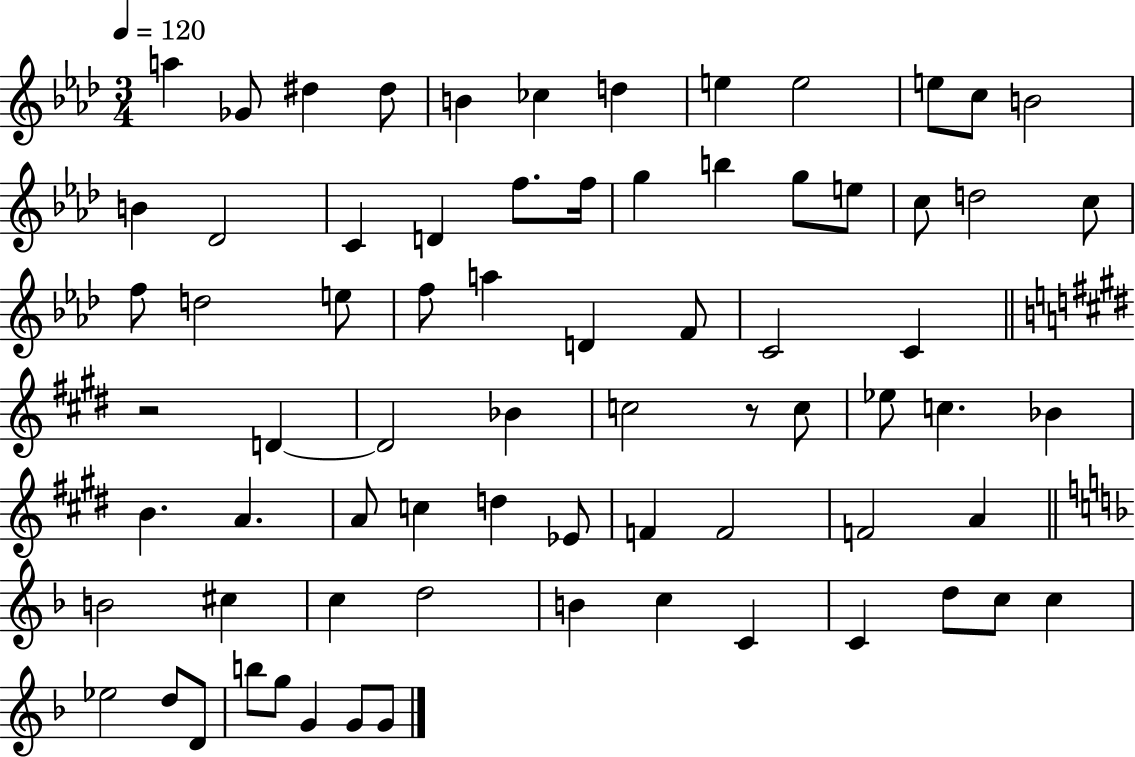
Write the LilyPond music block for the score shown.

{
  \clef treble
  \numericTimeSignature
  \time 3/4
  \key aes \major
  \tempo 4 = 120
  a''4 ges'8 dis''4 dis''8 | b'4 ces''4 d''4 | e''4 e''2 | e''8 c''8 b'2 | \break b'4 des'2 | c'4 d'4 f''8. f''16 | g''4 b''4 g''8 e''8 | c''8 d''2 c''8 | \break f''8 d''2 e''8 | f''8 a''4 d'4 f'8 | c'2 c'4 | \bar "||" \break \key e \major r2 d'4~ | d'2 bes'4 | c''2 r8 c''8 | ees''8 c''4. bes'4 | \break b'4. a'4. | a'8 c''4 d''4 ees'8 | f'4 f'2 | f'2 a'4 | \break \bar "||" \break \key d \minor b'2 cis''4 | c''4 d''2 | b'4 c''4 c'4 | c'4 d''8 c''8 c''4 | \break ees''2 d''8 d'8 | b''8 g''8 g'4 g'8 g'8 | \bar "|."
}